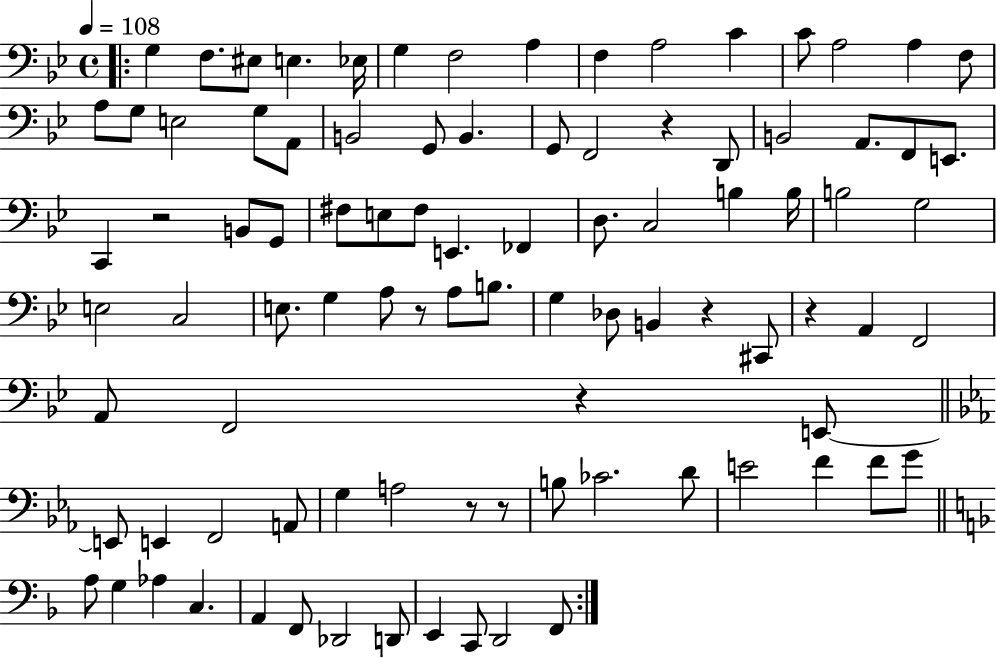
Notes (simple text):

G3/q F3/e. E#3/e E3/q. Eb3/s G3/q F3/h A3/q F3/q A3/h C4/q C4/e A3/h A3/q F3/e A3/e G3/e E3/h G3/e A2/e B2/h G2/e B2/q. G2/e F2/h R/q D2/e B2/h A2/e. F2/e E2/e. C2/q R/h B2/e G2/e F#3/e E3/e F#3/e E2/q. Fb2/q D3/e. C3/h B3/q B3/s B3/h G3/h E3/h C3/h E3/e. G3/q A3/e R/e A3/e B3/e. G3/q Db3/e B2/q R/q C#2/e R/q A2/q F2/h A2/e F2/h R/q E2/e E2/e E2/q F2/h A2/e G3/q A3/h R/e R/e B3/e Cb4/h. D4/e E4/h F4/q F4/e G4/e A3/e G3/q Ab3/q C3/q. A2/q F2/e Db2/h D2/e E2/q C2/e D2/h F2/e